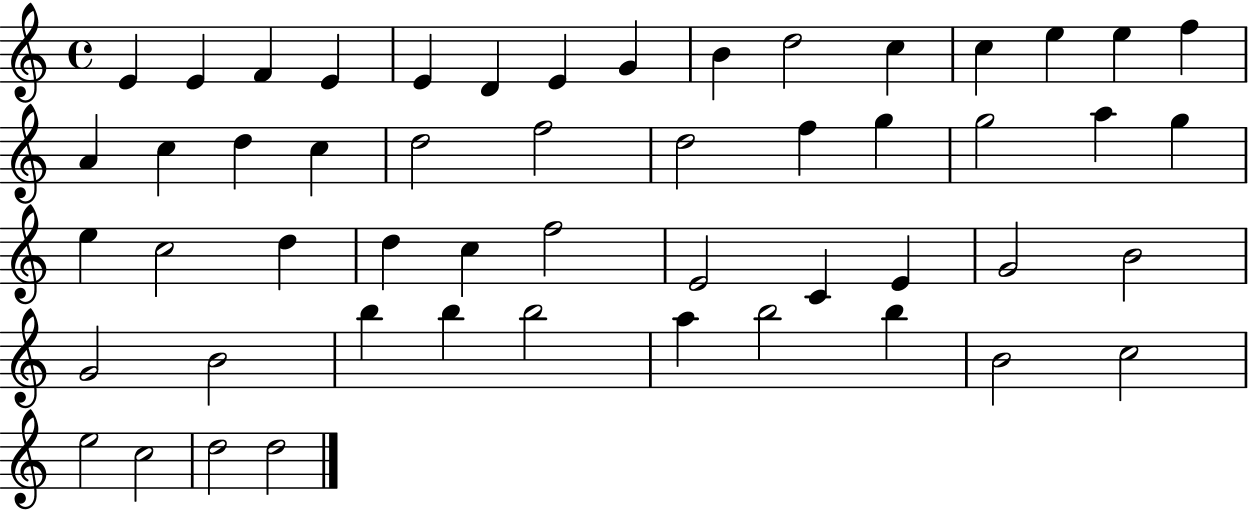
{
  \clef treble
  \time 4/4
  \defaultTimeSignature
  \key c \major
  e'4 e'4 f'4 e'4 | e'4 d'4 e'4 g'4 | b'4 d''2 c''4 | c''4 e''4 e''4 f''4 | \break a'4 c''4 d''4 c''4 | d''2 f''2 | d''2 f''4 g''4 | g''2 a''4 g''4 | \break e''4 c''2 d''4 | d''4 c''4 f''2 | e'2 c'4 e'4 | g'2 b'2 | \break g'2 b'2 | b''4 b''4 b''2 | a''4 b''2 b''4 | b'2 c''2 | \break e''2 c''2 | d''2 d''2 | \bar "|."
}